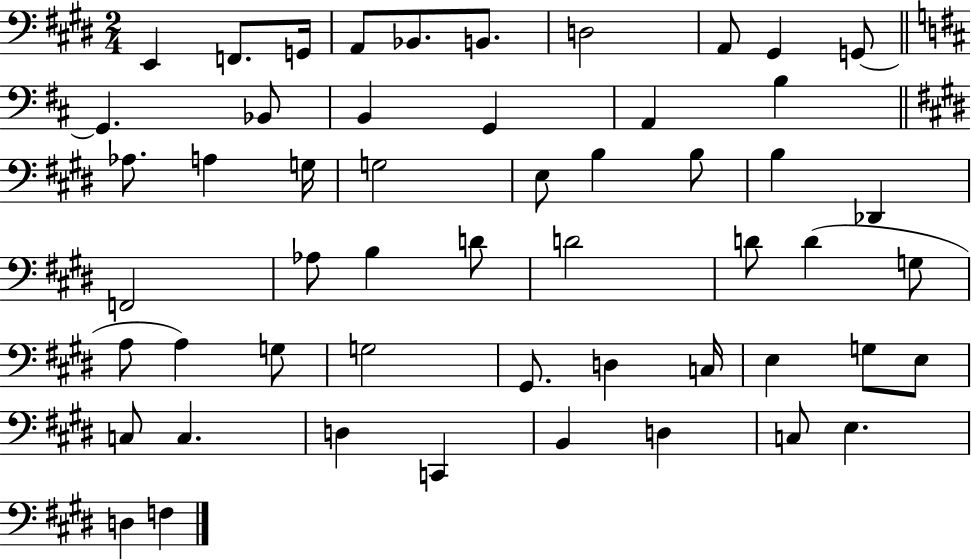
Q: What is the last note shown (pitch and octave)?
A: F3